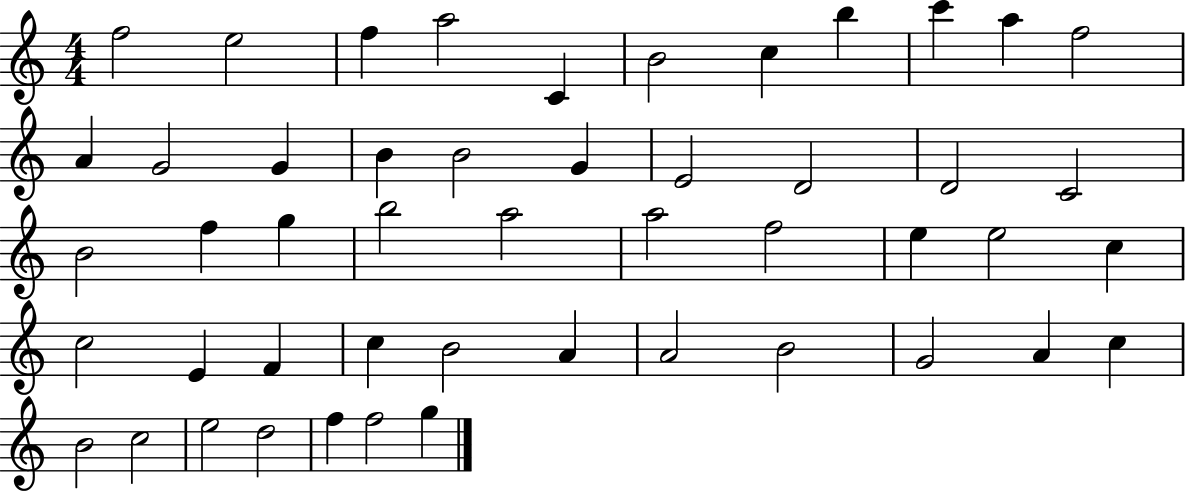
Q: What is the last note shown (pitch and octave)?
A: G5